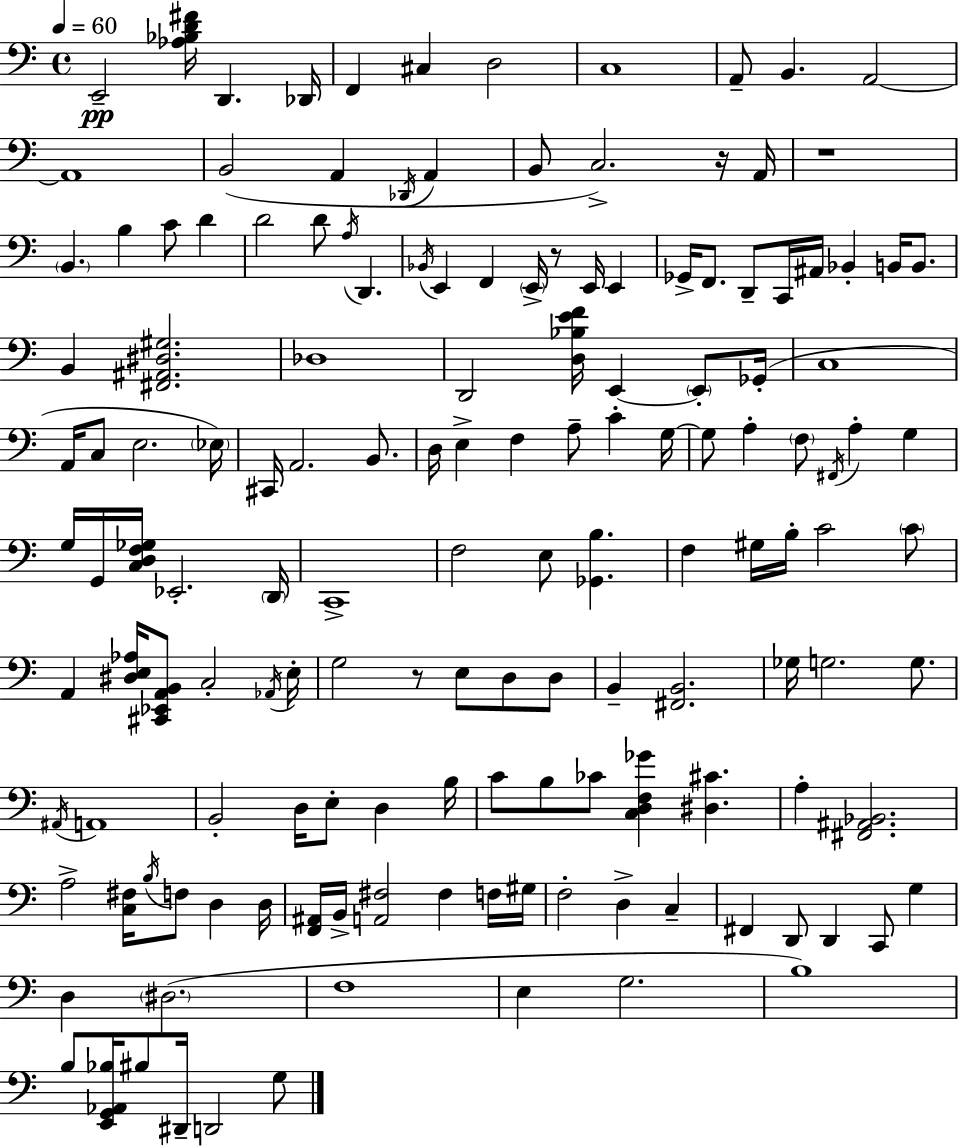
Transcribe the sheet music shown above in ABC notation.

X:1
T:
M:C
L:1/8
Q:1/4=60
K:Am clef=bass
!pp!!tenuto!E,,4 [_A,_B,D^F]/2 D,,3 _D,,/2 | F,,2 ^C,2 D,4 | C,8 | !tenuto!A,, B,,3 A,,4- |
A,,8 | (B,,4 A,,2 {/_D,,/2} A,,2 | B,, !accent!C,6) z/2 A,,/2 | z8 |
B,,3 B,2 C D2 | D4 D {/A,/2} D,,3 | {/_B,,/2} E,,2 F,,2 !accent!E,,/2 z E,,/2 E,,2 | !accent!_G,,/2 F,,3/2 !tenuto!D,, C,,/2 ^A,,/2 ._B,,2 =B,,/2 =B,,3/2 |
B,,2 [^F,,^A,,^D,^G,]6 | _D,8 | D,,4 [D,_B,EF]/2 E,,2- .E,, (._G,,/2 | C,8 |
A,,/2 C, E,6 _E,/2) | ^C,,/2 A,,6 B,,3/2 | D,/2 !accent!E,2 F,2 !tenuto!A, .C2 G,/2- | G, .A,2 F, {/^F,,/2} .A,2 G,2 |
G,/2 G,,/2 [C,D,F,_G,]/2 ._E,,6 D,,/2 | !accent!C,,8 | F,4 E, [_G,,B,]3 | F,2 ^G,/2 .B,/2 C4 C |
A,,2 [^D,E,_A,]/2 [^C,,_E,,=A,,B,,] .=C,4 {/_A,,/2} .=E,/2 | G,4 z E, D, D, | !tenuto!B,,2 [^F,,B,,]6 | _G,/2 =G,6 =G,3/2 |
{/^A,,/2} =A,,8 | .B,,4 D,/2 .E, D,2 B,/2 | C B, _C [=C,D,F,_G]2 [^D,^C]3 | .A,2 [^F,,^A,,_B,,]6 |
!accent!A,4 [C,^F,]/2 {/B,/2} =F, D,2 D,/2 | [F,,^A,,]/2 !accent!B,,/2 [=A,,^F,]4 ^F,2 =F,/2 ^G,/2 | .F,4 !accent!D,2 !tenuto!C,2 | ^F,,2 D,, D,,2 C,, G,2 |
D,2 (^D,6 | F,8 | E,2 G,6 | B,8) |
B, [E,,G,,_A,,_B,]/2 ^B, !tenuto!^D,,/2 =D,,4 G, |]